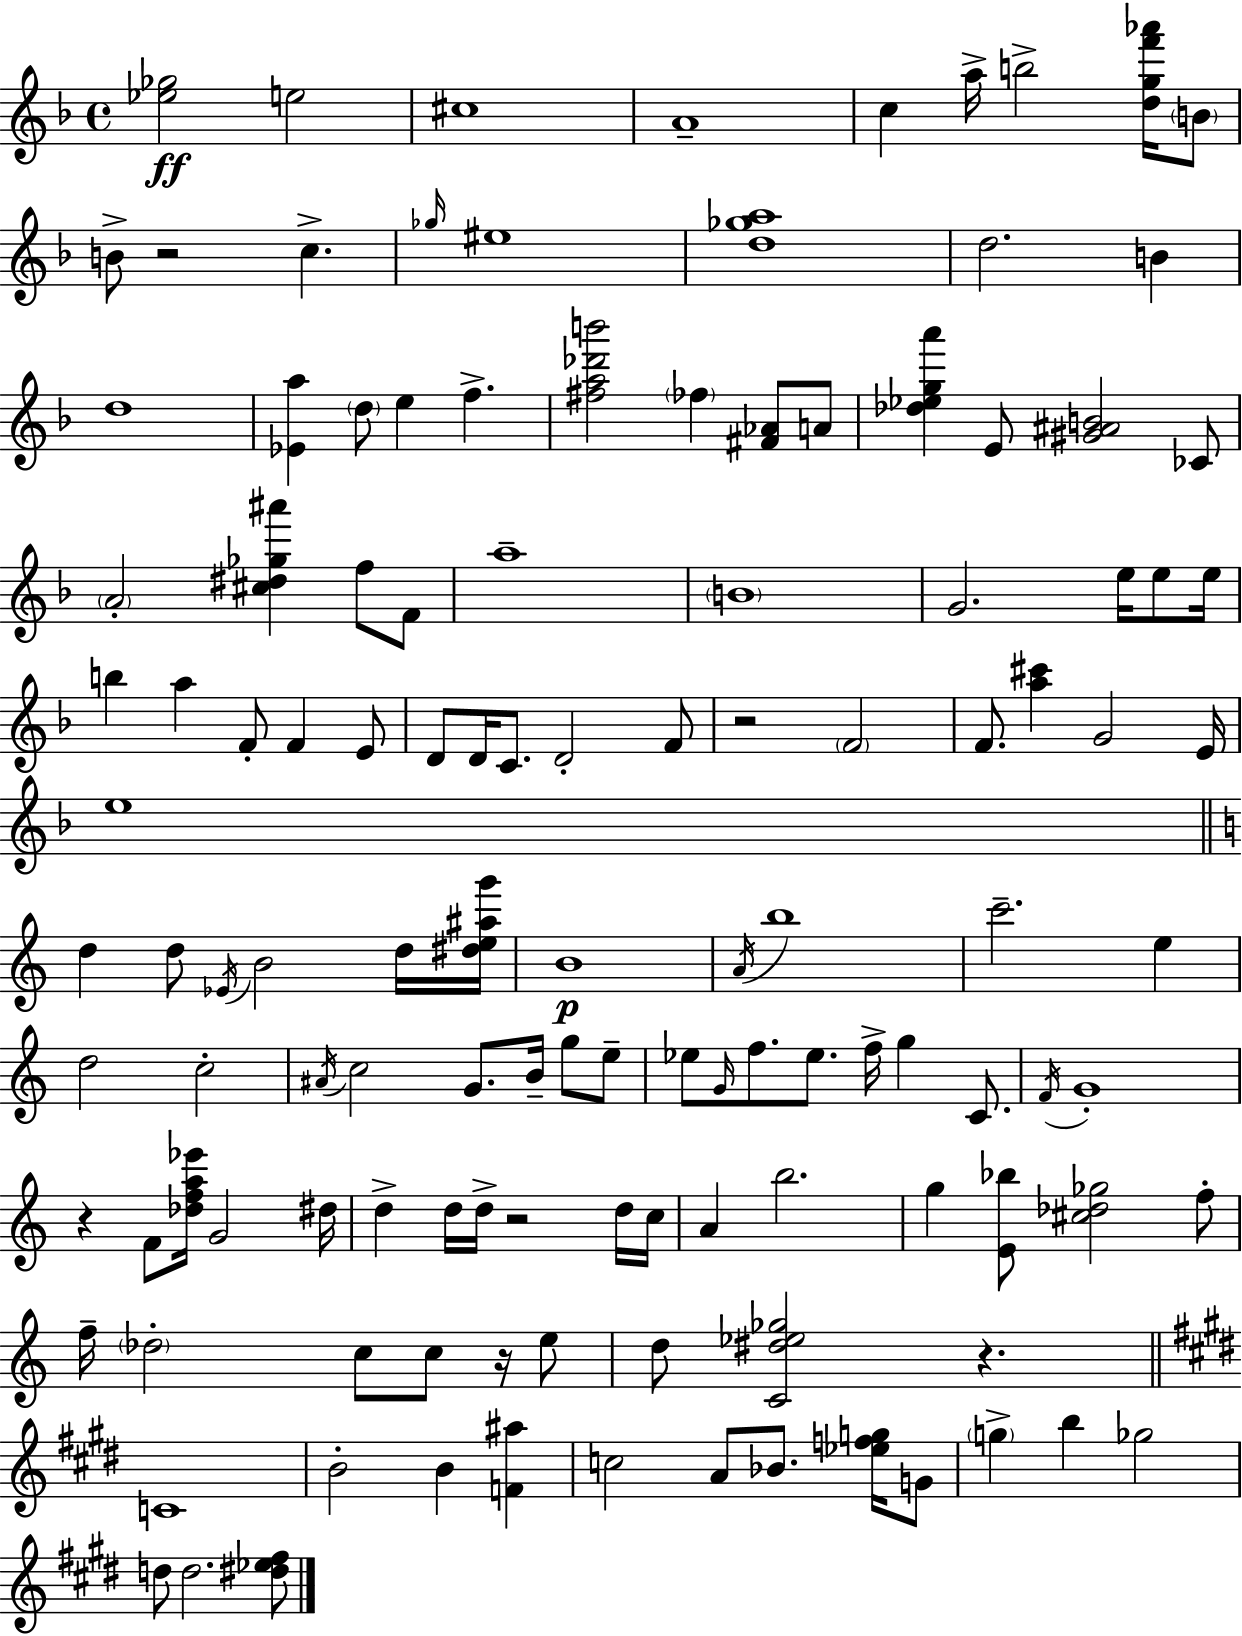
{
  \clef treble
  \time 4/4
  \defaultTimeSignature
  \key f \major
  <ees'' ges''>2\ff e''2 | cis''1 | a'1-- | c''4 a''16-> b''2-> <d'' g'' f''' aes'''>16 \parenthesize b'8 | \break b'8-> r2 c''4.-> | \grace { ges''16 } eis''1 | <d'' ges'' a''>1 | d''2. b'4 | \break d''1 | <ees' a''>4 \parenthesize d''8 e''4 f''4.-> | <fis'' a'' des''' b'''>2 \parenthesize fes''4 <fis' aes'>8 a'8 | <des'' ees'' g'' a'''>4 e'8 <gis' ais' b'>2 ces'8 | \break \parenthesize a'2-. <cis'' dis'' ges'' ais'''>4 f''8 f'8 | a''1-- | \parenthesize b'1 | g'2. e''16 e''8 e''16 | \break b''4 a''4 f'8-. f'4 e'8 | d'8 d'16 c'8. d'2-. f'8 | r2 \parenthesize f'2 | f'8. <a'' cis'''>4 g'2 e'16 | \break e''1 | \bar "||" \break \key c \major d''4 d''8 \acciaccatura { ees'16 } b'2 d''16 <dis'' e'' ais'' g'''>16 | b'1\p | \acciaccatura { a'16 } b''1 | c'''2.-- e''4 | \break d''2 c''2-. | \acciaccatura { ais'16 } c''2 g'8. b'16-- g''8 e''8-- | ees''8 \grace { g'16 } f''8. ees''8. f''16-> g''4 c'8. | \acciaccatura { f'16 } g'1-. | \break r4 f'8 <des'' f'' a'' ees'''>16 g'2 dis''16 | d''4-> d''16 d''16-> r2 d''16 c''16 | a'4 b''2. | g''4 <e' bes''>8 <cis'' des'' ges''>2 f''8-. | \break f''16-- \parenthesize des''2-. c''8 c''8 r16 e''8 | d''8 <c' dis'' ees'' ges''>2 r4. | \bar "||" \break \key e \major c'1 | b'2-. b'4 <f' ais''>4 | c''2 a'8 bes'8. <ees'' f'' g''>16 g'8 | \parenthesize g''4-> b''4 ges''2 | \break d''8 d''2. <dis'' ees'' fis''>8 | \bar "|."
}